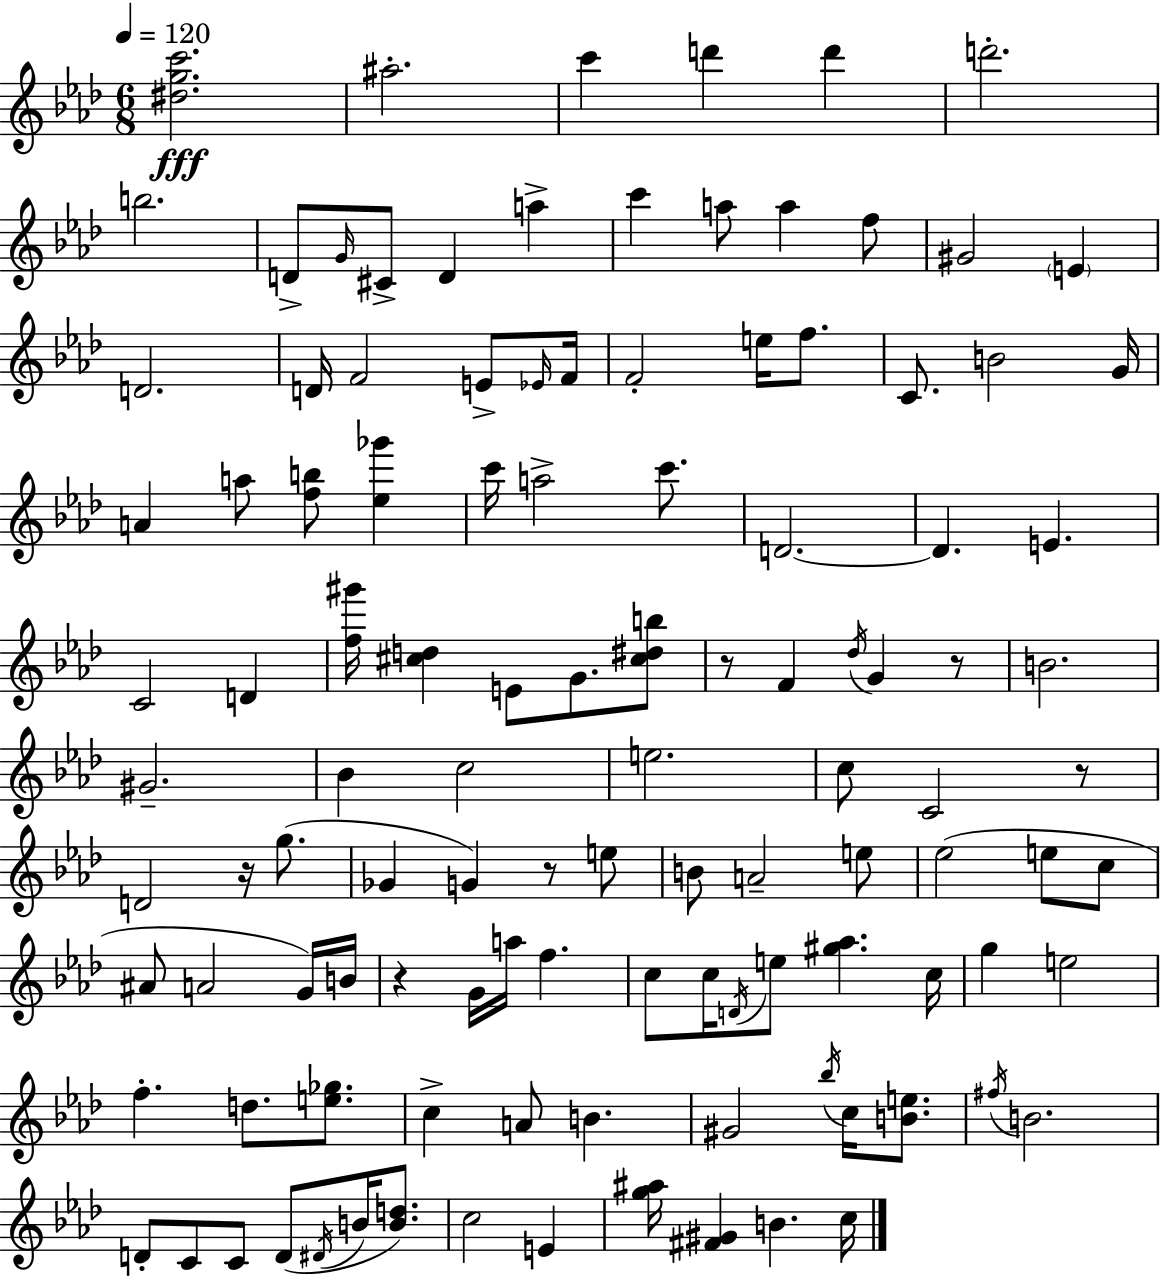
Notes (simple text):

[D#5,G5,C6]/h. A#5/h. C6/q D6/q D6/q D6/h. B5/h. D4/e {G4/s} C#4/e D4/q A5/q C6/q A5/e A5/q F5/e G#4/h E4/q D4/h. D4/s F4/h E4/e {Eb4/s} F4/s F4/h E5/s F5/e. C4/e. B4/h G4/s A4/q A5/e [F5,B5]/e [Eb5,Gb6]/q C6/s A5/h C6/e. D4/h. D4/q. E4/q. C4/h D4/q [F5,G#6]/s [C#5,D5]/q E4/e G4/e. [C#5,D#5,B5]/e R/e F4/q {Db5/s} G4/q R/e B4/h. G#4/h. Bb4/q C5/h E5/h. C5/e C4/h R/e D4/h R/s G5/e. Gb4/q G4/q R/e E5/e B4/e A4/h E5/e Eb5/h E5/e C5/e A#4/e A4/h G4/s B4/s R/q G4/s A5/s F5/q. C5/e C5/s {D4/s} E5/e [G#5,Ab5]/q. C5/s G5/q E5/h F5/q. D5/e. [E5,Gb5]/e. C5/q A4/e B4/q. G#4/h {Bb5/s} C5/s [B4,E5]/e. {F#5/s} B4/h. D4/e C4/e C4/e D4/e {D#4/s} B4/s [B4,D5]/e. C5/h E4/q [G5,A#5]/s [F#4,G#4]/q B4/q. C5/s